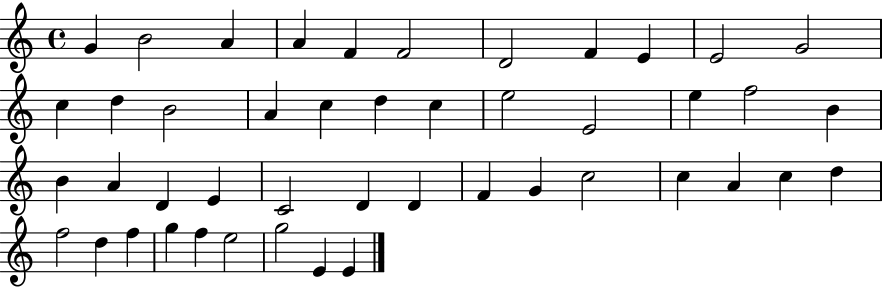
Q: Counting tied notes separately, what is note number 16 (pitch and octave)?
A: C5